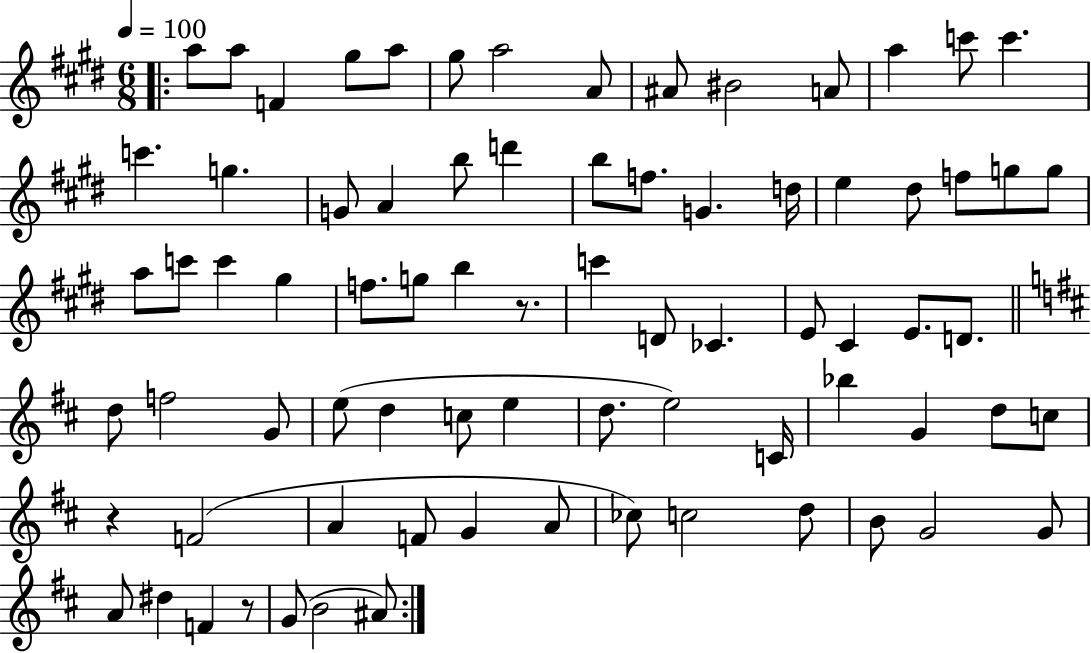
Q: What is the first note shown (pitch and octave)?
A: A5